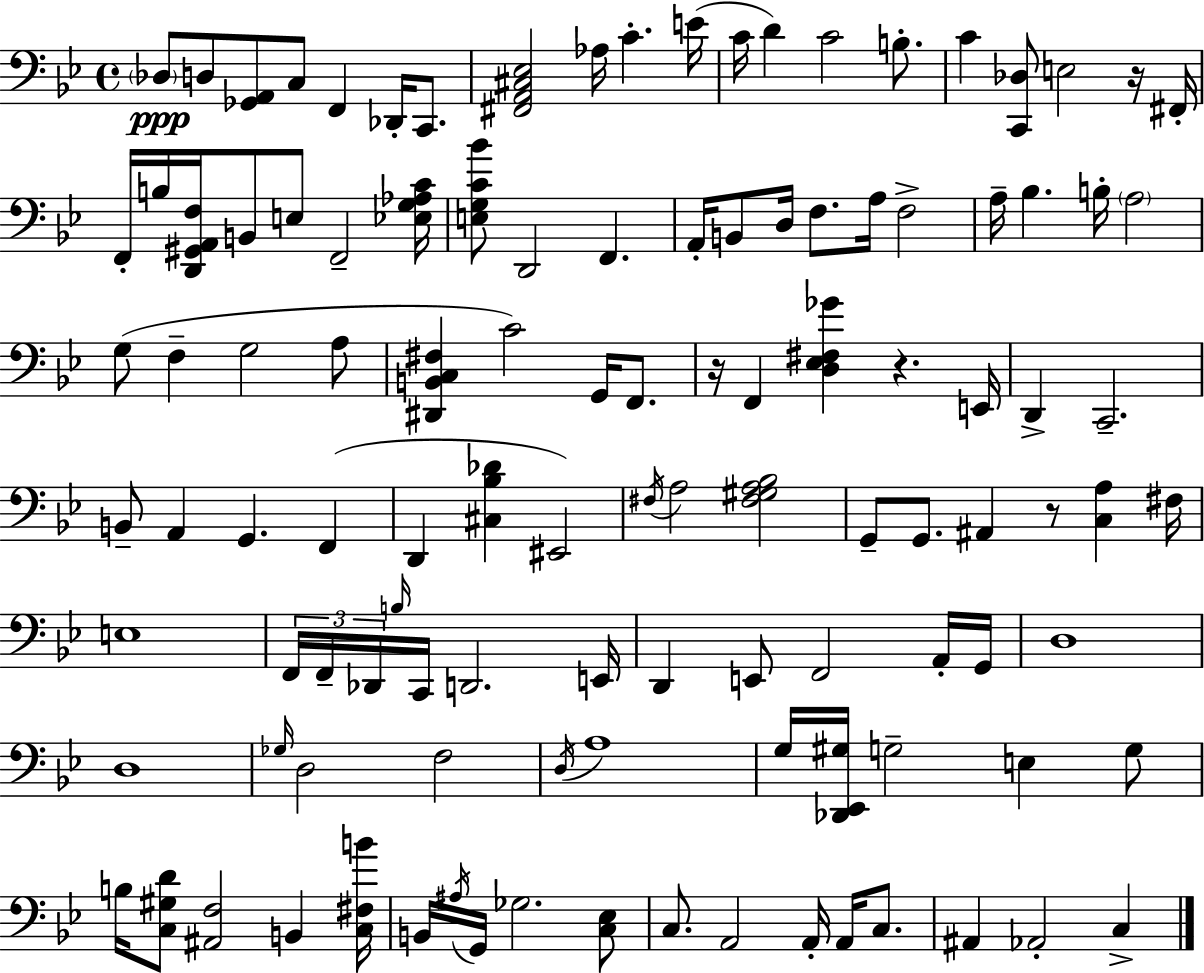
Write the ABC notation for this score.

X:1
T:
M:C
L:1/8
K:Gm clef=bass
!ppp!_D, =D, [_G,,A,,] C, F,,2 ._D,,/2 C,,3/2 | [^F,,A,,^C,E,]4 _A,/2 .=C3 (=E/2 | C/2 D2) C4 .=B,3/2 | C2 [C,,_D,] =E,4 z/2 .^F,,/2 |
.F,,/2 =B,/2 [D,,^G,,A,,F,]/2 =B,, =E, !tenuto!F,,4 [_E,=G,_A,C]/2 | [=E,G,CB] D,,4 F,,3 | .A,,/2 =B,, D,/2 F,3/2 A,/2 !accent!F,4 | !tenuto!A,/2 B,3 .=B,/2 A,4 |
(G, !tenuto!F,2 G,4 A, | [^D,,=B,,C,^F,]2 C4) G,,/2 =F,,3/2 | z/2 F,,2 [D,E,^F,_G]2 z3 =E,,/2 | !accent!D,,2 !tenuto!C,,6 |
!tenuto!=B,, A,,2 G,,3 (F,,2 | D,,2 [^C,B,_D]2 ^E,,4) | {/^F,/2} A,4 [^F,^G,A,B,]4 | !tenuto!G,, G,,3/2 ^A,,2 z [C,=A,]2 ^F,/2 |
=E,8 | (3F,,/2 !tenuto!F,,/2 _D,,/2 {=B,/2} C,,/2 =D,,6 =E,,/2 | D,,2 =E,, F,,4 .A,,/2 G,,/2 | D,8 |
D,8 | {_G,/2} D,4 F,4 | {/D,/2} A,8 | G,/2 [_D,,E,,^G,]/2 !tenuto!=G,4 =E,2 =G, |
=B,/2 [C,^G,D] [^A,,F,]4 =B,,2 [C,^F,=B]/2 | =B,,/2 {/^A,/2} G,,/2 _G,6 [C,E,] | C,3/2 A,,4 .A,,/2 A,,/2 C,3/2 | ^A,,2 ._A,,4 !accent!C,2 |]